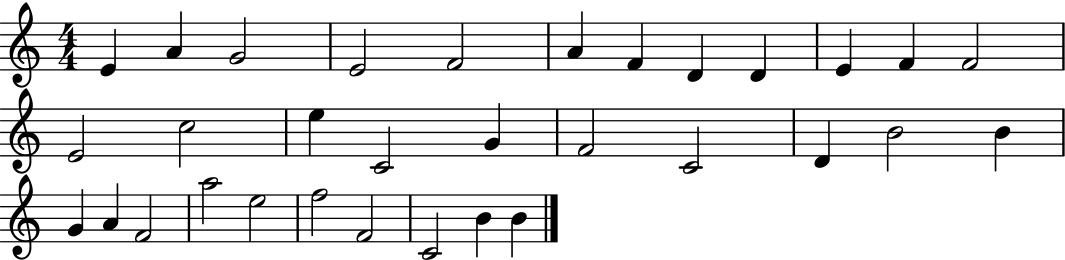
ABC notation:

X:1
T:
M:4/4
L:1/8
K:C
E2 A2 G4 | E4 F4 | A2 F2 D2 D2 | E2 F2 F4 |
E4 c4 | e2 C4 G2 | F4 C4 | D2 B4 B2 |
G2 A2 F4 | a4 e4 | f4 F4 | C4 B2 B2 |]